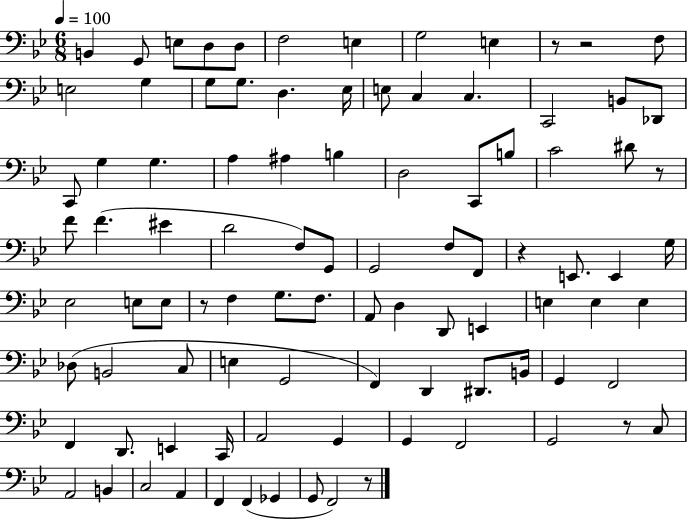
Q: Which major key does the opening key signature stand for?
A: Bb major